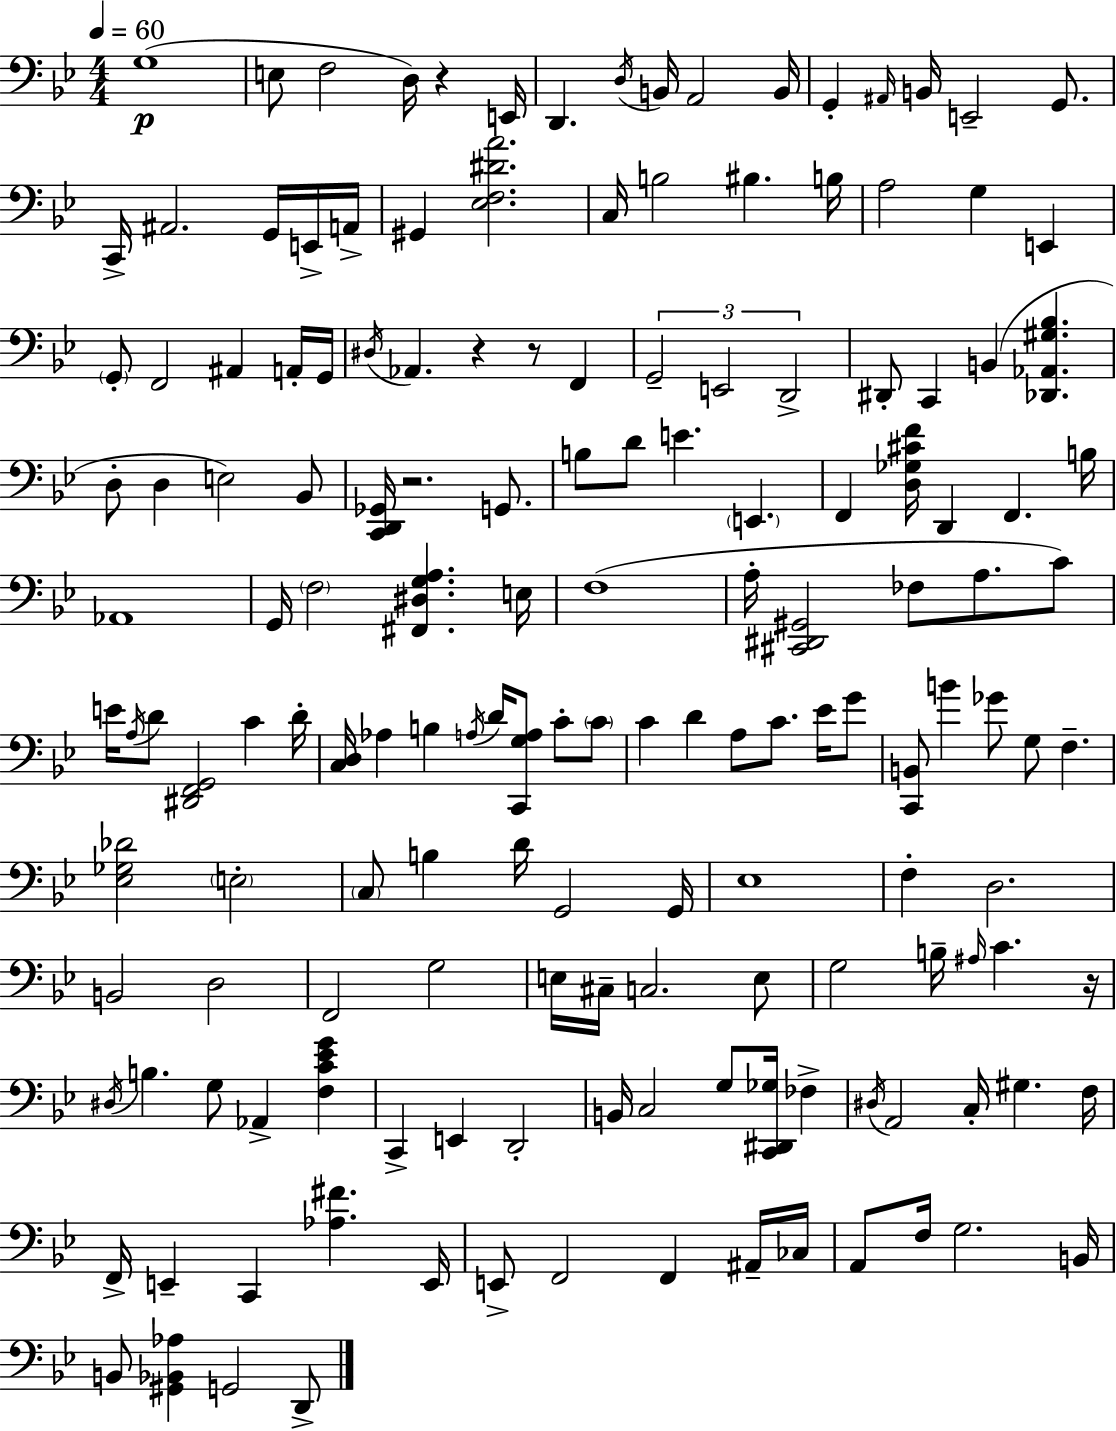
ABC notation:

X:1
T:
M:4/4
L:1/8
Q:1/4=60
K:Gm clef=bass
(!p!G,8 | =E, F,4 D,/2) z2 =E,,/2 | D,,3 {/D,/2} =B,,/2 A,,4 =B,,/2 | .G,,2 {^A,,/2} =B,,/2 !tenuto!=E,,4 G,,3/2 |
!accent!C,,/2 ^A,,6 G,,/2 !accent!=E,,/2 !accent!=A,,/2 | ^G,,2 [E,F,^DA]6 | C,/2 =B,4 ^B,3 =B,/2 | A,4 G,2 =E,,2 |
.G,, F,,4 ^A,,2 .=A,,/2 G,,/2 | {/^D,/2} _A,,3 z2 z F,,2 | (3!tenuto!G,,4 =E,,4 !accent!D,,4 | .^D,, C,,2 (=B,,2 [_D,,_A,,^G,_B,]3 |
.D, D,2 =E,4) B,, | [C,,D,,_G,,]/2 z6 =G,,3/2 | =B, D =E3 =E,,3 | F,,2 [D,_G,^CF]/2 D,,2 F,,3 =B,/2 |
_A,,8 | G,,/2 F,4 [^F,,^D,G,A,]3 =E,/2 | (F,8 | .A,/2 [^C,,^D,,^G,,]4 _F, A,3/2 =C) |
=E/2 {/A,/2} D [^D,,F,,G,,]4 C2 .=D/2 | [C,D,]/2 _A,2 =B,2 {/=A,/2} D/2 [C,,G,=A,] .C C | C2 D2 A, C3/2 E/2 G | [C,,=B,,] =B2 _G =G, !tenuto!F,3 |
[E,_G,_D]4 .=E,4 | C, =B,2 D/2 G,,4 G,,/2 | E,8 | .F,2 D,6 |
=B,,4 D,4 | F,,4 G,4 | =E,/2 !tenuto!^C,/2 =C,6 =E, | G,4 !tenuto!=B,/2 {^A,/2} C3 z/2 |
{/^D,/2} =B,3 G, !accent!_A,,2 [F,CEG]2 | !accent!C,,2 =E,,2 .D,,4 | =B,,/2 C,4 G, [C,,^D,,_G,]/2 !accent!_F,2 | {/^D,/2} A,,4 .C,/2 ^G,3 F,/2 |
!accent!F,,/2 !tenuto!=E,,2 C,,2 [_A,^F]3 =E,,/2 | !accent!=E,, F,,4 F,,2 !tenuto!^A,,/2 _C,/2 | A,, F,/2 G,6 =B,,/2 | =B,, [^G,,_B,,_A,]2 =G,,4 !accent!D,, |]